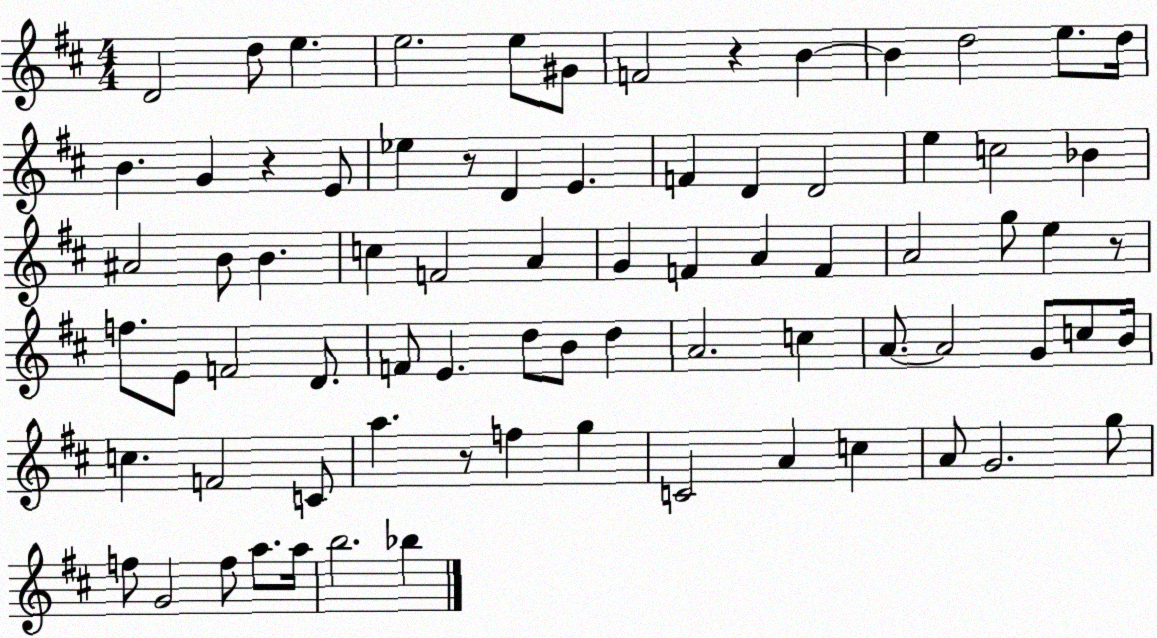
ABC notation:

X:1
T:
M:4/4
L:1/8
K:D
D4 d e3 | e6 e ^G | =F4 z2 B2- | B2 d4 e3/2 d/2 |
B3 G2 z2 E | _e2 z D2 =E3 | =F2 D2 D4 | e2 =c4 _B2 |
^A4 B B3 | =c2 =F4 A2 | G2 =F2 A2 =F2 | A4 g e2 z |
=f3/2 E =F4 D3/2 | =F E3 d B d2 | A6 =c2 | A3/2- A4 G =c B/2 |
=c3 =F4 =C | a3 z =f2 g2 | =C4 A2 =c2 | A G6 g |
=f G4 =f a3/2 a/2 | b6 _b2 |]